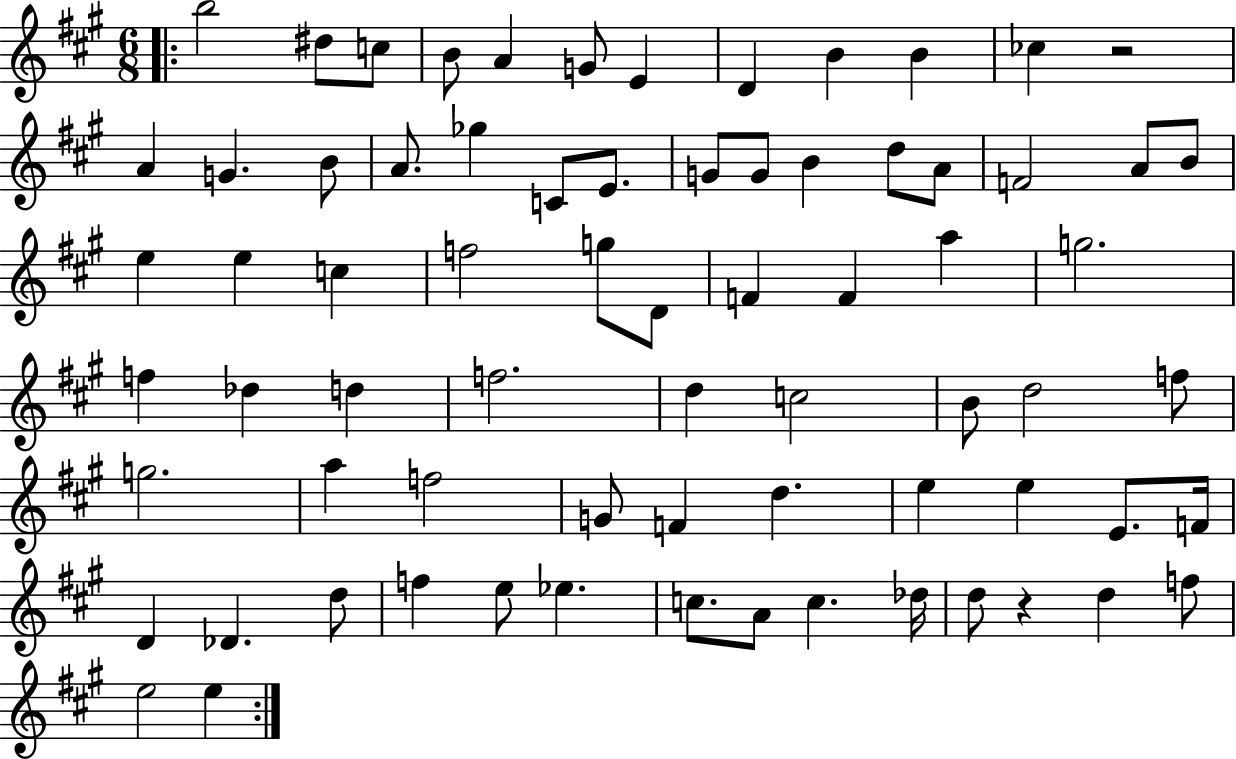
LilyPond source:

{
  \clef treble
  \numericTimeSignature
  \time 6/8
  \key a \major
  \repeat volta 2 { \bar ".|:" b''2 dis''8 c''8 | b'8 a'4 g'8 e'4 | d'4 b'4 b'4 | ces''4 r2 | \break a'4 g'4. b'8 | a'8. ges''4 c'8 e'8. | g'8 g'8 b'4 d''8 a'8 | f'2 a'8 b'8 | \break e''4 e''4 c''4 | f''2 g''8 d'8 | f'4 f'4 a''4 | g''2. | \break f''4 des''4 d''4 | f''2. | d''4 c''2 | b'8 d''2 f''8 | \break g''2. | a''4 f''2 | g'8 f'4 d''4. | e''4 e''4 e'8. f'16 | \break d'4 des'4. d''8 | f''4 e''8 ees''4. | c''8. a'8 c''4. des''16 | d''8 r4 d''4 f''8 | \break e''2 e''4 | }
}